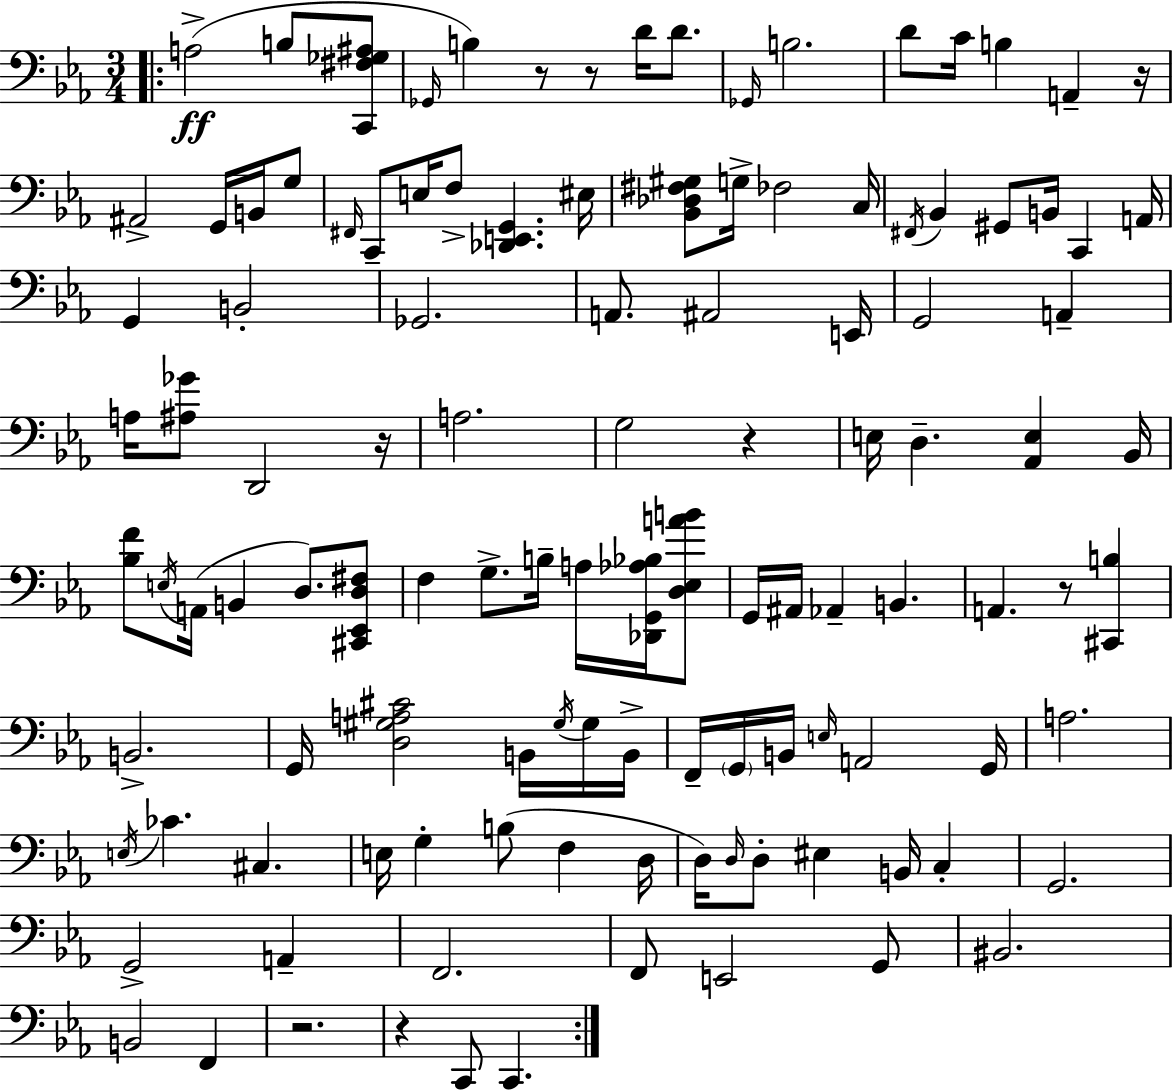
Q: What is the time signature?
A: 3/4